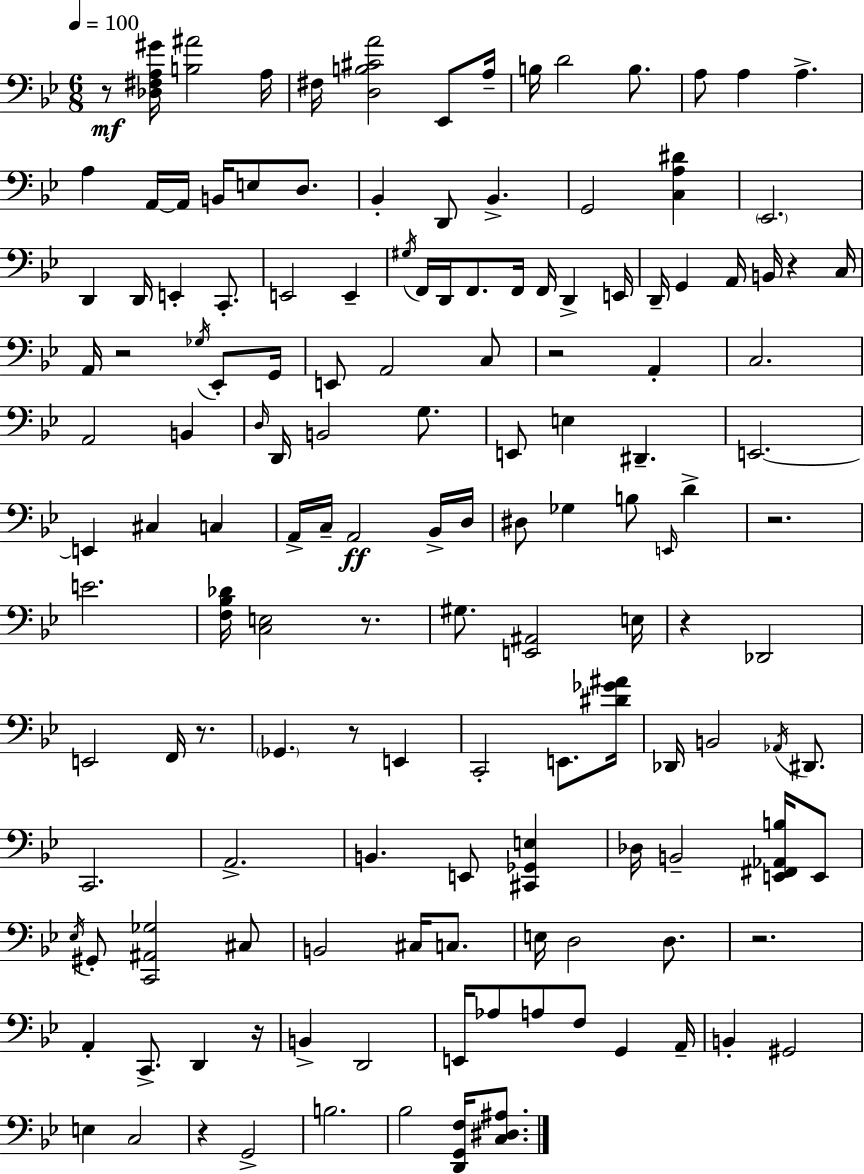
R/e [Db3,F#3,A3,G#4]/s [B3,A#4]/h A3/s F#3/s [D3,B3,C#4,A4]/h Eb2/e A3/s B3/s D4/h B3/e. A3/e A3/q A3/q. A3/q A2/s A2/s B2/s E3/e D3/e. Bb2/q D2/e Bb2/q. G2/h [C3,A3,D#4]/q Eb2/h. D2/q D2/s E2/q C2/e. E2/h E2/q {G#3/s} F2/s D2/s F2/e. F2/s F2/s D2/q E2/s D2/s G2/q A2/s B2/s R/q C3/s A2/s R/h {Gb3/s} Eb2/e G2/s E2/e A2/h C3/e R/h A2/q C3/h. A2/h B2/q {D3/s} D2/s B2/h G3/e. E2/e E3/q D#2/q. E2/h. E2/q C#3/q C3/q A2/s C3/s A2/h Bb2/s D3/s D#3/e Gb3/q B3/e {E2/s} D4/q R/h. E4/h. [F3,Bb3,Db4]/s [C3,E3]/h R/e. G#3/e. [E2,A#2]/h E3/s R/q Db2/h E2/h F2/s R/e. Gb2/q. R/e E2/q C2/h E2/e. [D#4,Gb4,A#4]/s Db2/s B2/h {Ab2/s} D#2/e. C2/h. A2/h. B2/q. E2/e [C#2,Gb2,E3]/q Db3/s B2/h [E2,F#2,Ab2,B3]/s E2/e {Eb3/s} G#2/e [C2,A#2,Gb3]/h C#3/e B2/h C#3/s C3/e. E3/s D3/h D3/e. R/h. A2/q C2/e. D2/q R/s B2/q D2/h E2/s Ab3/e A3/e F3/e G2/q A2/s B2/q G#2/h E3/q C3/h R/q G2/h B3/h. Bb3/h [D2,G2,F3]/s [C3,D#3,A#3]/e.